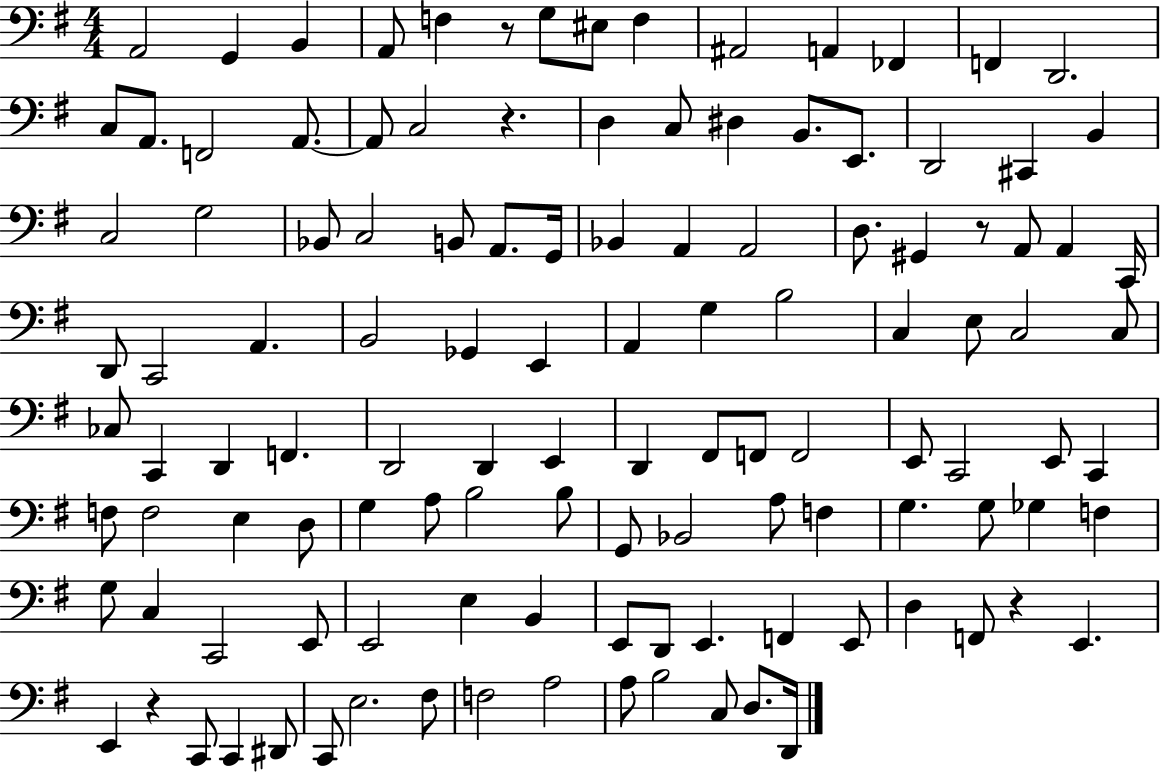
A2/h G2/q B2/q A2/e F3/q R/e G3/e E#3/e F3/q A#2/h A2/q Fb2/q F2/q D2/h. C3/e A2/e. F2/h A2/e. A2/e C3/h R/q. D3/q C3/e D#3/q B2/e. E2/e. D2/h C#2/q B2/q C3/h G3/h Bb2/e C3/h B2/e A2/e. G2/s Bb2/q A2/q A2/h D3/e. G#2/q R/e A2/e A2/q C2/s D2/e C2/h A2/q. B2/h Gb2/q E2/q A2/q G3/q B3/h C3/q E3/e C3/h C3/e Cb3/e C2/q D2/q F2/q. D2/h D2/q E2/q D2/q F#2/e F2/e F2/h E2/e C2/h E2/e C2/q F3/e F3/h E3/q D3/e G3/q A3/e B3/h B3/e G2/e Bb2/h A3/e F3/q G3/q. G3/e Gb3/q F3/q G3/e C3/q C2/h E2/e E2/h E3/q B2/q E2/e D2/e E2/q. F2/q E2/e D3/q F2/e R/q E2/q. E2/q R/q C2/e C2/q D#2/e C2/e E3/h. F#3/e F3/h A3/h A3/e B3/h C3/e D3/e. D2/s